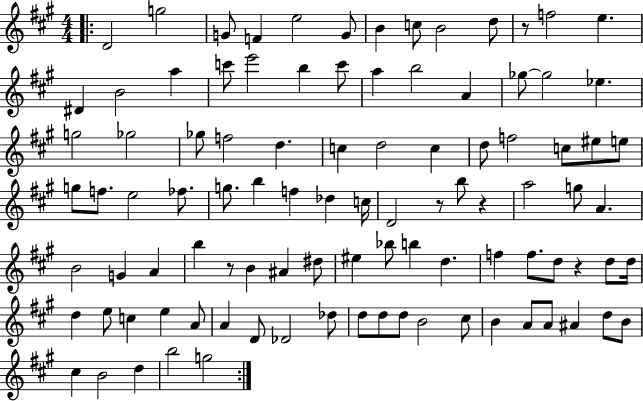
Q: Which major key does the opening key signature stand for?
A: A major